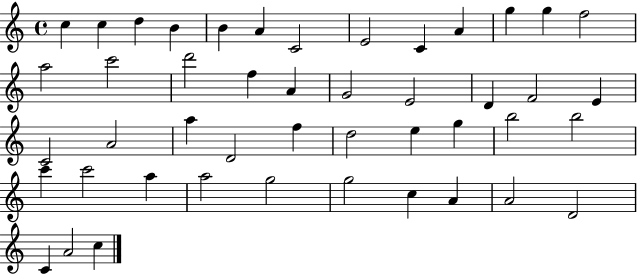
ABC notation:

X:1
T:
M:C
L:1/8
K:C
c2 c2 d2 B2 | B2 A2 C4 | E4 C2 A2 | g2 g2 f4 |
a4 c'4 | d'4 f2 A2 | G4 E4 | D2 F4 E2 |
C4 A4 | a2 D4 f2 | d4 e2 g2 | b4 b4 |
c'2 c'4 a2 | a4 g4 | g4 c2 A2 | A4 D4 |
C2 A4 c2 |]